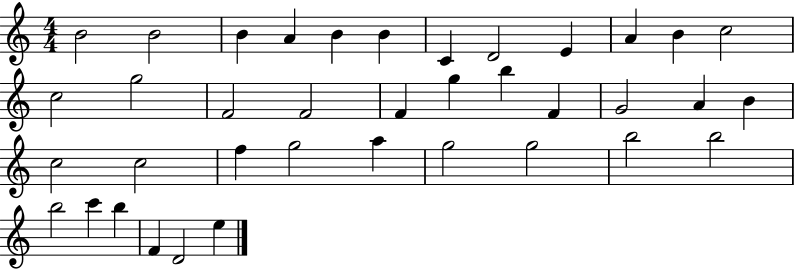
B4/h B4/h B4/q A4/q B4/q B4/q C4/q D4/h E4/q A4/q B4/q C5/h C5/h G5/h F4/h F4/h F4/q G5/q B5/q F4/q G4/h A4/q B4/q C5/h C5/h F5/q G5/h A5/q G5/h G5/h B5/h B5/h B5/h C6/q B5/q F4/q D4/h E5/q